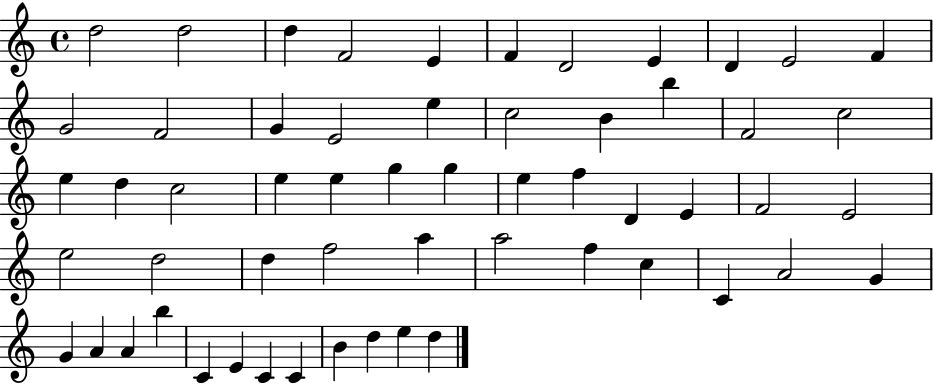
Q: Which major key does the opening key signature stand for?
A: C major